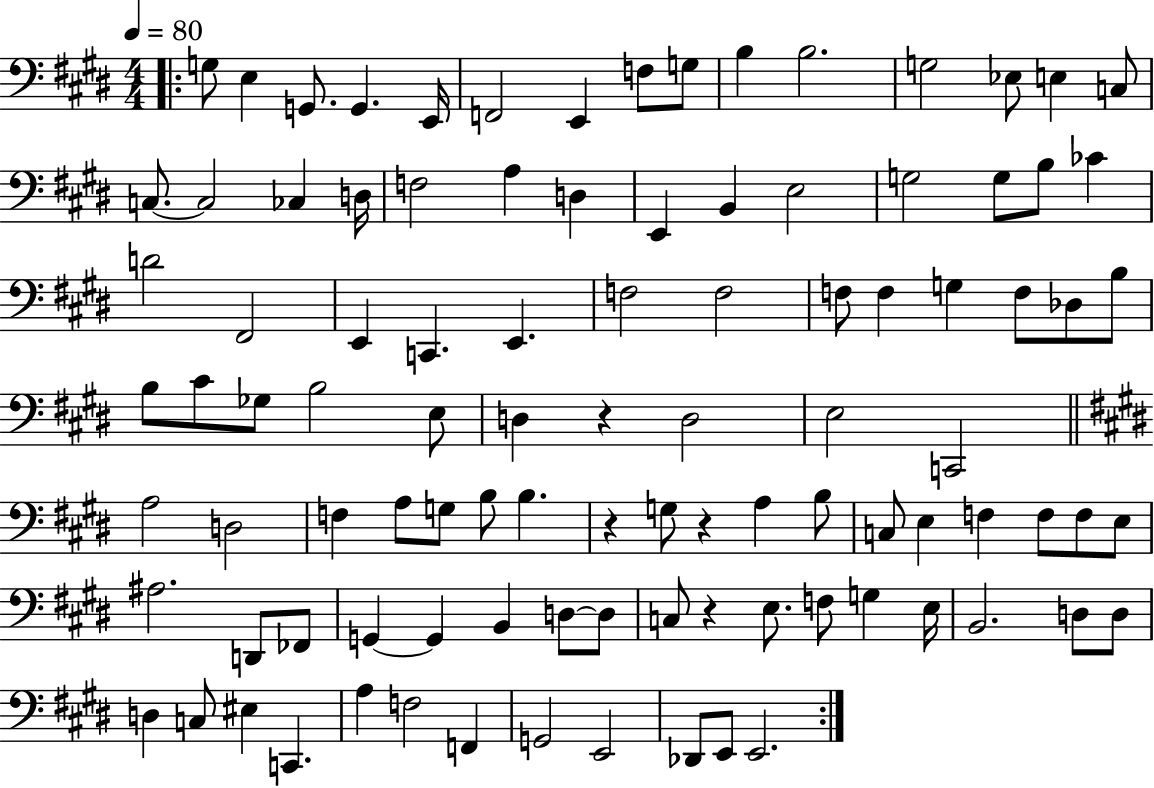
{
  \clef bass
  \numericTimeSignature
  \time 4/4
  \key e \major
  \tempo 4 = 80
  \repeat volta 2 { \bar ".|:" g8 e4 g,8. g,4. e,16 | f,2 e,4 f8 g8 | b4 b2. | g2 ees8 e4 c8 | \break c8.~ c2 ces4 d16 | f2 a4 d4 | e,4 b,4 e2 | g2 g8 b8 ces'4 | \break d'2 fis,2 | e,4 c,4. e,4. | f2 f2 | f8 f4 g4 f8 des8 b8 | \break b8 cis'8 ges8 b2 e8 | d4 r4 d2 | e2 c,2 | \bar "||" \break \key e \major a2 d2 | f4 a8 g8 b8 b4. | r4 g8 r4 a4 b8 | c8 e4 f4 f8 f8 e8 | \break ais2. d,8 fes,8 | g,4~ g,4 b,4 d8~ d8 | c8 r4 e8. f8 g4 e16 | b,2. d8 d8 | \break d4 c8 eis4 c,4. | a4 f2 f,4 | g,2 e,2 | des,8 e,8 e,2. | \break }
}